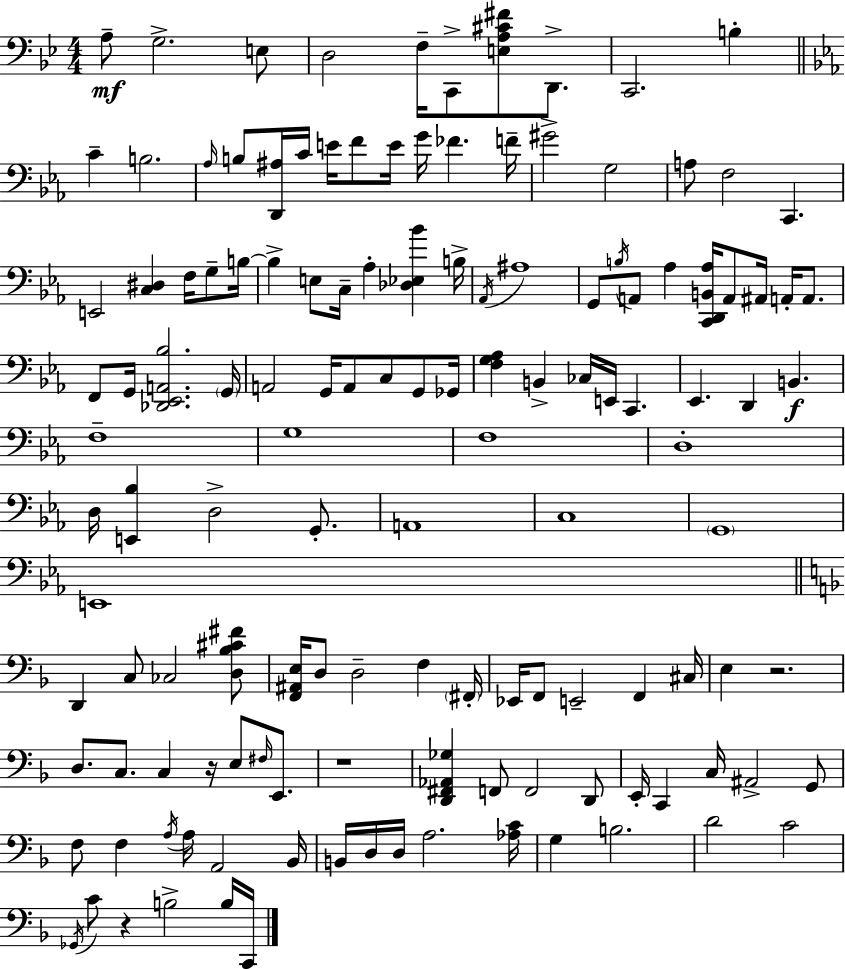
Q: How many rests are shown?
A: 4